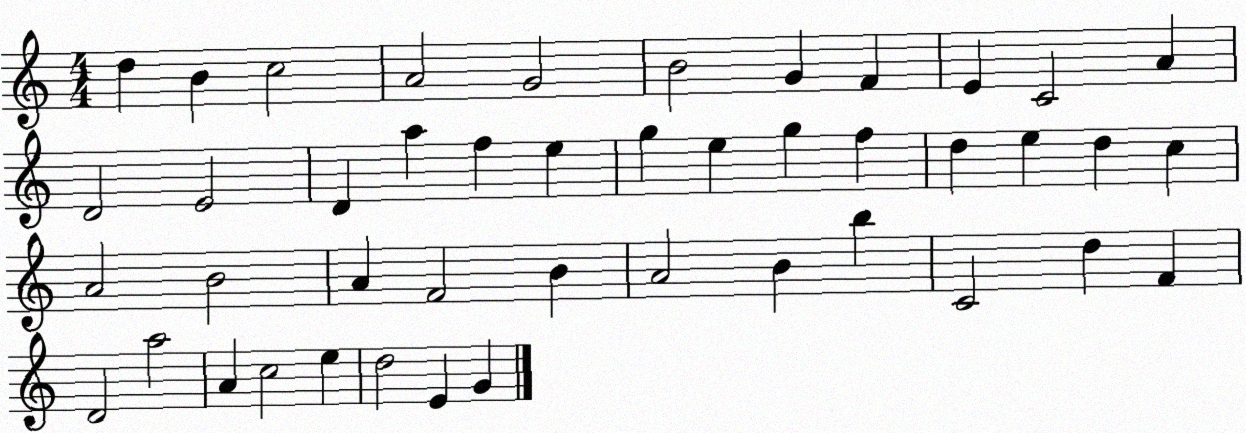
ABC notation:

X:1
T:
M:4/4
L:1/8
K:C
d2 B2 c4 | A4 G4 | B4 G2 F2 | E2 C4 A2 |
D4 E4 | D2 a2 f2 e2 | g2 e2 g2 f2 | d2 e2 d2 c2 |
A4 B4 | A2 F4 B2 | A4 B2 b2 | C4 d2 F2 |
D4 a4 | A2 c4 e2 | d4 E2 G2 |]